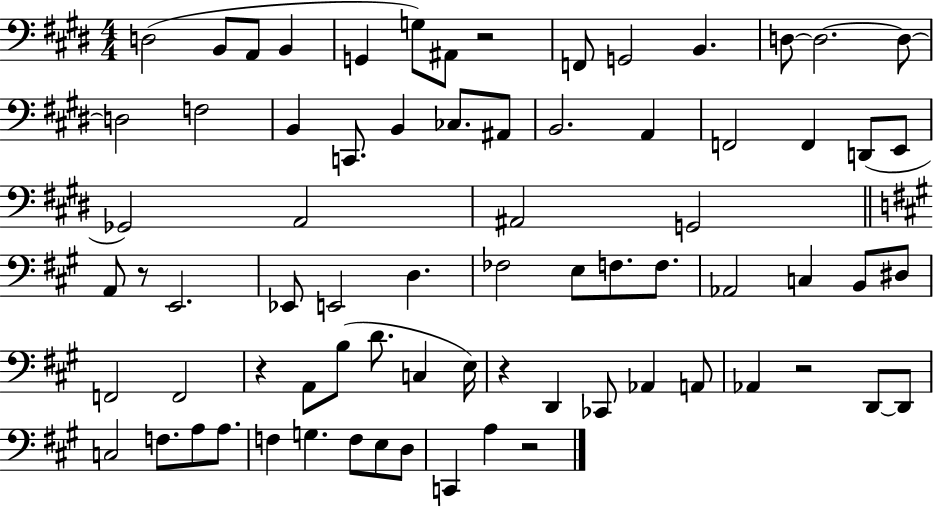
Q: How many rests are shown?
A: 6